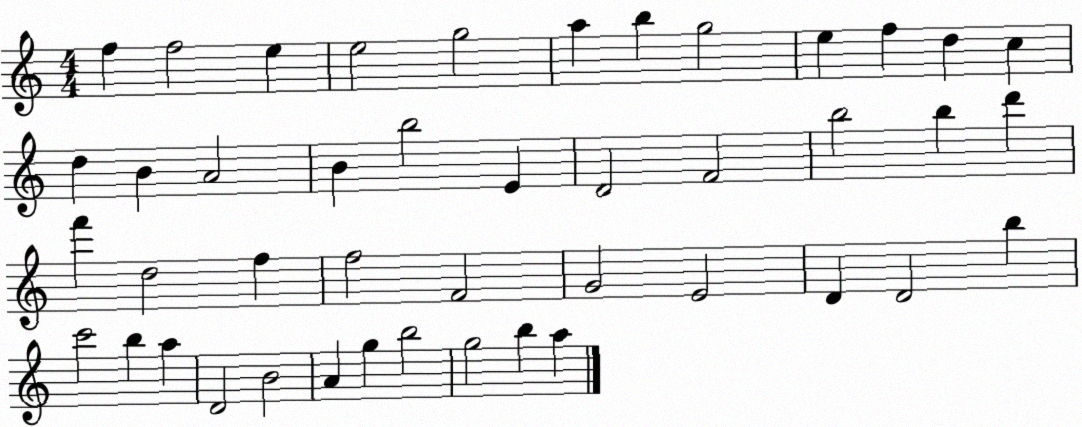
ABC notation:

X:1
T:
M:4/4
L:1/8
K:C
f2 f4 e2 | e4 g4 | a2 b2 g4 | e2 f2 d2 c2 |
d2 B2 A4 | B2 b4 E2 | D4 F4 | b4 b2 d'2 |
f'2 d4 f2 | f4 F4 | G4 E4 | D2 D4 b2 |
c'4 b2 a2 | D4 B4 | A2 g2 b4 | g4 b2 a2 |]